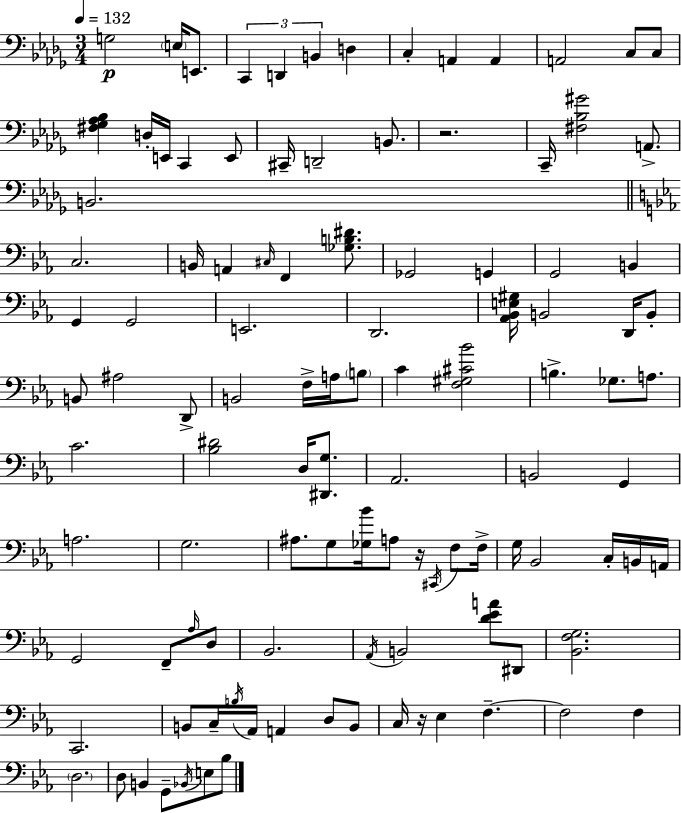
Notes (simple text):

G3/h E3/s E2/e. 3(C2/q D2/q B2/q) D3/q C3/q A2/q A2/q A2/h C3/e C3/e [F#3,Gb3,Ab3,Bb3]/q D3/s E2/s C2/q E2/e C#2/s D2/h B2/e. R/h. C2/s [F#3,Bb3,G#4]/h A2/e. B2/h. C3/h. B2/s A2/q {C#3/s} F2/q [Gb3,B3,D#4]/e. Gb2/h G2/q G2/h B2/q G2/q G2/h E2/h. D2/h. [Ab2,Bb2,E3,G#3]/s B2/h D2/s B2/e B2/e A#3/h D2/e B2/h F3/s A3/s B3/e C4/q [F3,G#3,C#4,Bb4]/h B3/q. Gb3/e. A3/e. C4/h. [Bb3,D#4]/h D3/s [D#2,G3]/e. Ab2/h. B2/h G2/q A3/h. G3/h. A#3/e. G3/e [Gb3,Bb4]/s A3/e R/s {C#2/s} F3/e F3/s G3/s Bb2/h C3/s B2/s A2/s G2/h F2/e {Ab3/s} D3/e Bb2/h. {Ab2/s} B2/h [D4,Eb4,A4]/e D#2/e [Bb2,F3,G3]/h. C2/h. B2/e C3/s {B3/s} Ab2/s A2/q D3/e B2/e C3/s R/s Eb3/q F3/q. F3/h F3/q D3/h. D3/e B2/q G2/e {Bb2/s} E3/e Bb3/e